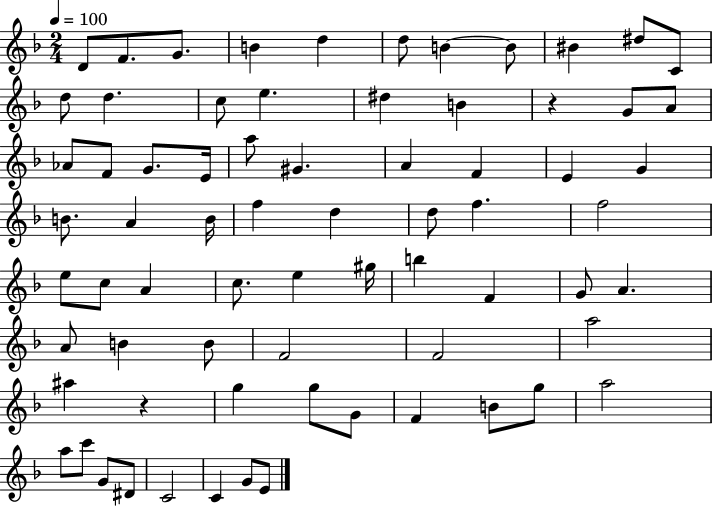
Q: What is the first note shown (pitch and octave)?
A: D4